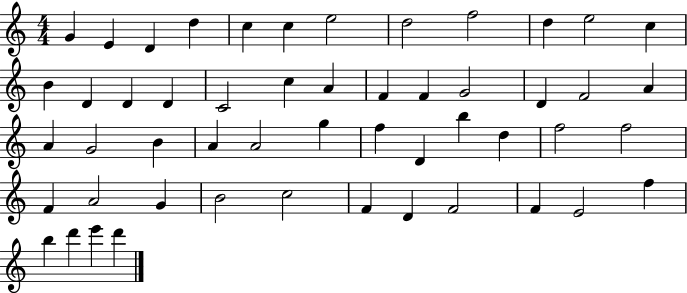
G4/q E4/q D4/q D5/q C5/q C5/q E5/h D5/h F5/h D5/q E5/h C5/q B4/q D4/q D4/q D4/q C4/h C5/q A4/q F4/q F4/q G4/h D4/q F4/h A4/q A4/q G4/h B4/q A4/q A4/h G5/q F5/q D4/q B5/q D5/q F5/h F5/h F4/q A4/h G4/q B4/h C5/h F4/q D4/q F4/h F4/q E4/h F5/q B5/q D6/q E6/q D6/q